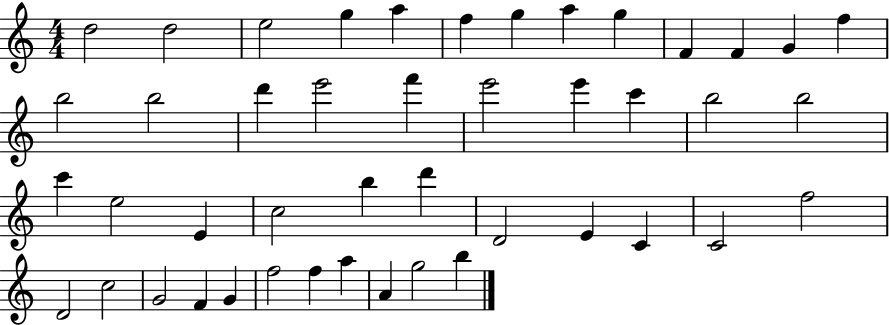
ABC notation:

X:1
T:
M:4/4
L:1/8
K:C
d4 d4 | e4 g2 a2 | f2 g2 a2 g2 | F2 F2 G2 f2 |
b4 b4 | d'2 e'4 f'2 | e'4 e'2 c'2 | b4 b4 |
c'2 e4 E2 | c4 b2 d'2 | D4 E2 C2 | C4 f4 |
D4 c4 | G4 F2 G2 | f4 f2 a2 | A2 g4 b2 |]